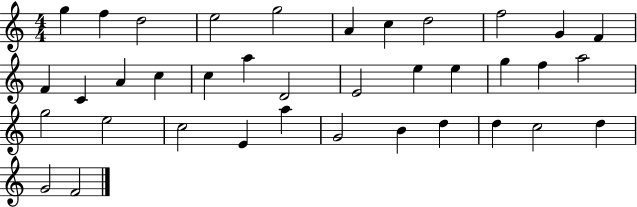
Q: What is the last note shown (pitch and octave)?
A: F4